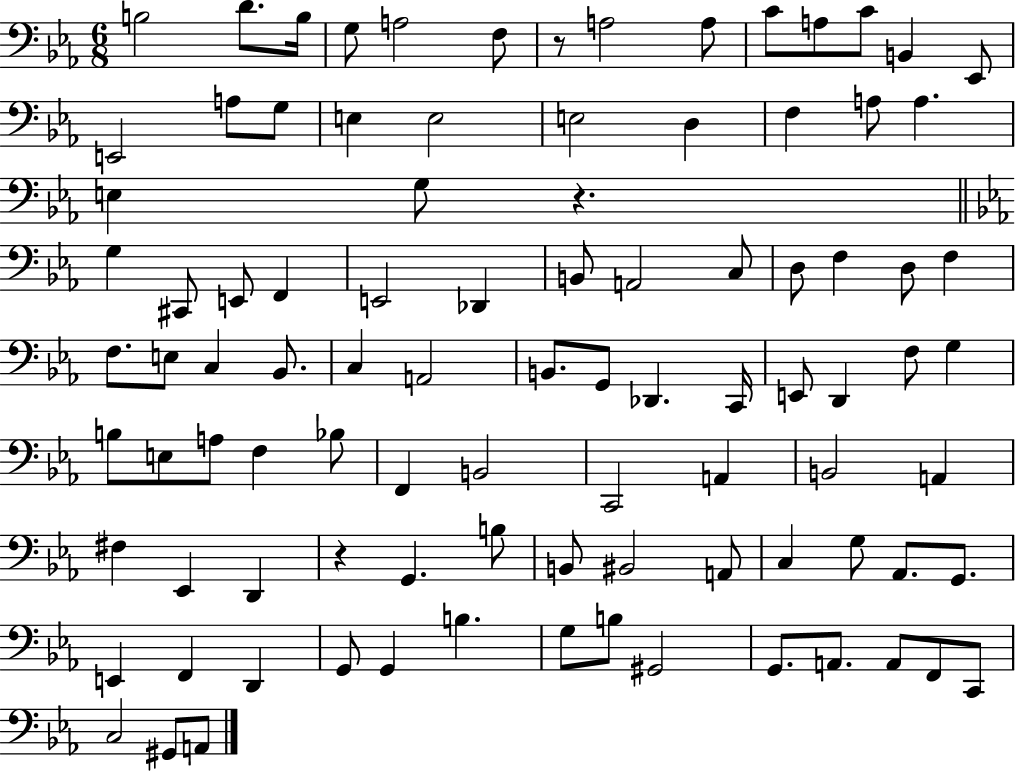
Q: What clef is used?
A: bass